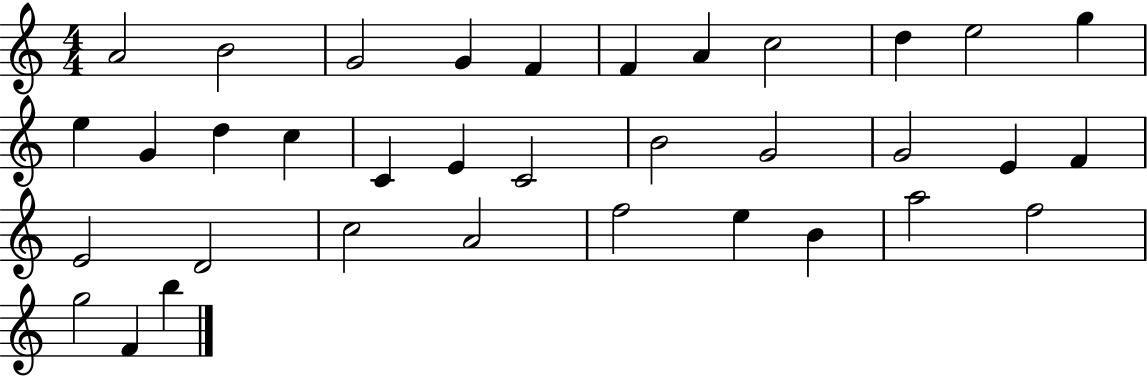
A4/h B4/h G4/h G4/q F4/q F4/q A4/q C5/h D5/q E5/h G5/q E5/q G4/q D5/q C5/q C4/q E4/q C4/h B4/h G4/h G4/h E4/q F4/q E4/h D4/h C5/h A4/h F5/h E5/q B4/q A5/h F5/h G5/h F4/q B5/q